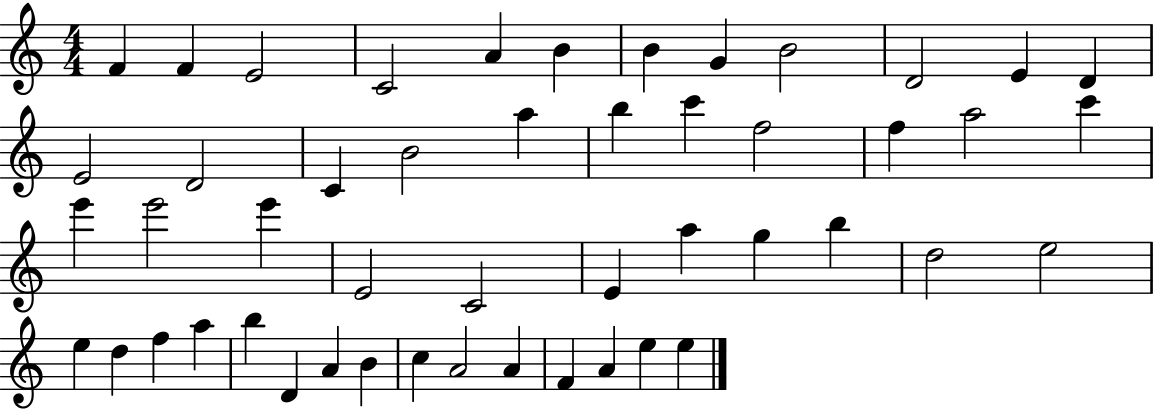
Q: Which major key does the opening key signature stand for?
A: C major